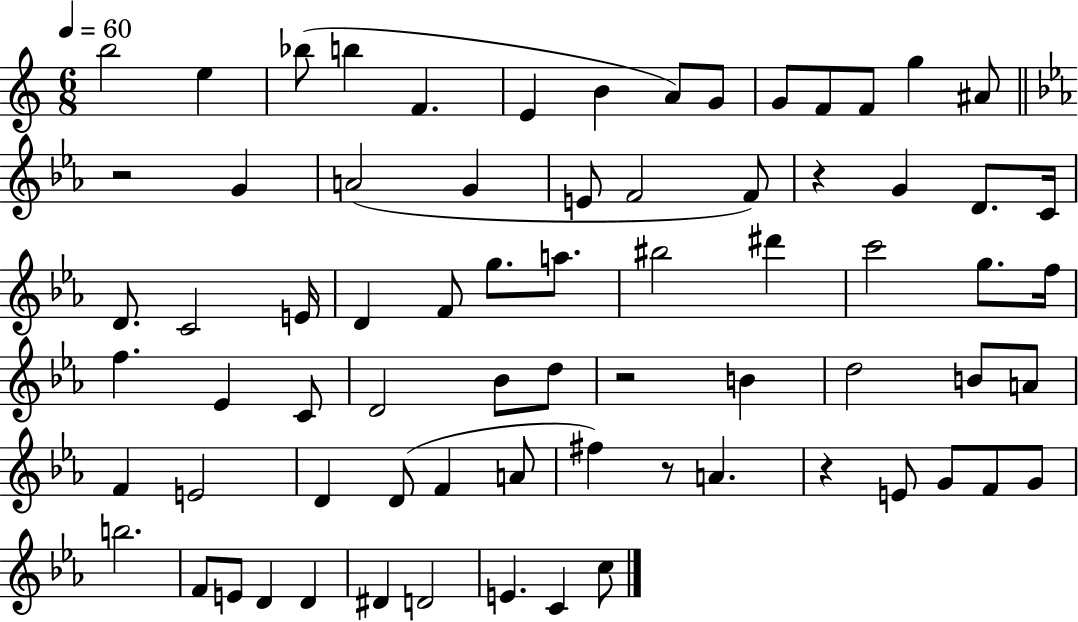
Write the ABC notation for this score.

X:1
T:
M:6/8
L:1/8
Q:1/4=60
K:C
b4 e2 | (_b =b2 F3 | E2 B2 A) G | G F F g2 ^A ||
K:Eb
z4 G2 | (=A4 G2 | =E F4 F) | z2 G2 D3/2 C/2 |
D3/2 C4 =E/2 | D2 F g3/2 =a3/2 | ^b4 ^d'2 | c'4 g3/2 f/2 |
f3 E2 C | D4 B d | z4 =B2 | d4 =B =A |
F2 =E4 | D2 (D F2 =A | ^f2) z =A3 | z2 =E G F G |
=b6 | F =E D2 D2 | ^D2 =D4 | =E3 C2 c |]